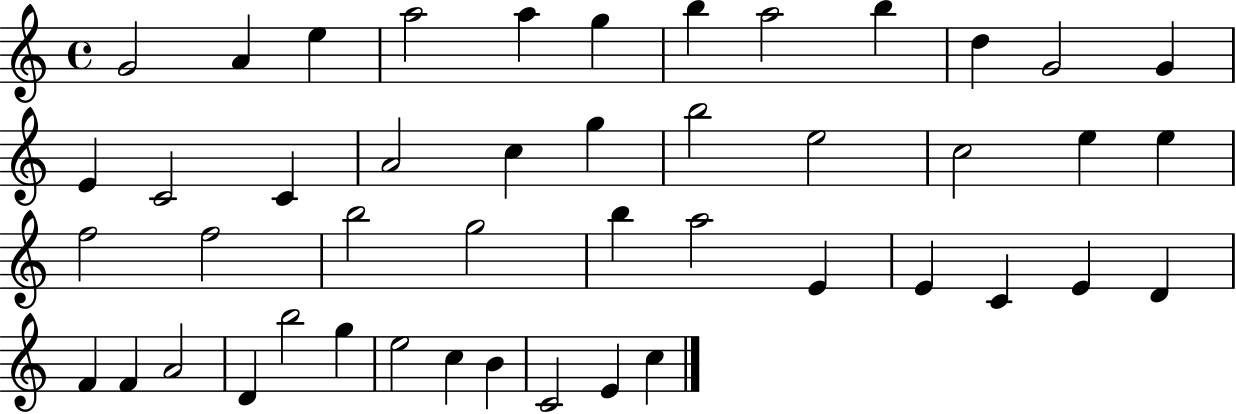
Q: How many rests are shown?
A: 0